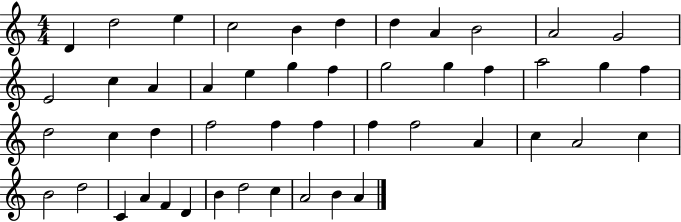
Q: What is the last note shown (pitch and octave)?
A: A4